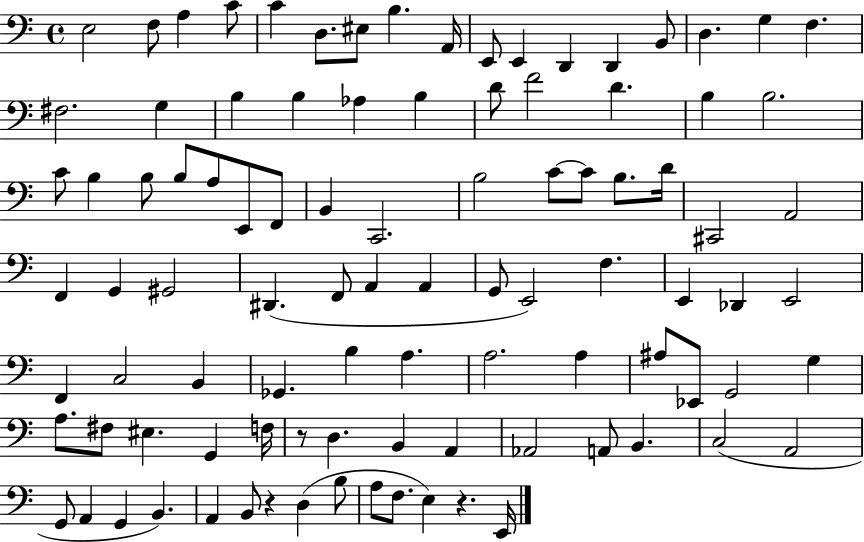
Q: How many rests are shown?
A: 3